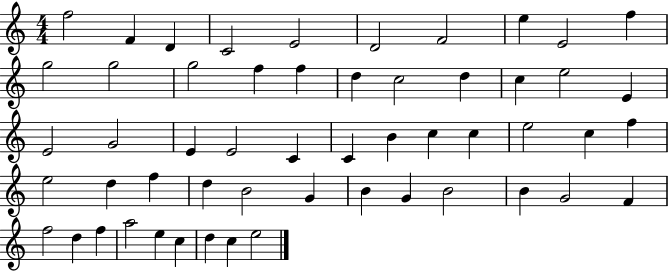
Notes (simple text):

F5/h F4/q D4/q C4/h E4/h D4/h F4/h E5/q E4/h F5/q G5/h G5/h G5/h F5/q F5/q D5/q C5/h D5/q C5/q E5/h E4/q E4/h G4/h E4/q E4/h C4/q C4/q B4/q C5/q C5/q E5/h C5/q F5/q E5/h D5/q F5/q D5/q B4/h G4/q B4/q G4/q B4/h B4/q G4/h F4/q F5/h D5/q F5/q A5/h E5/q C5/q D5/q C5/q E5/h